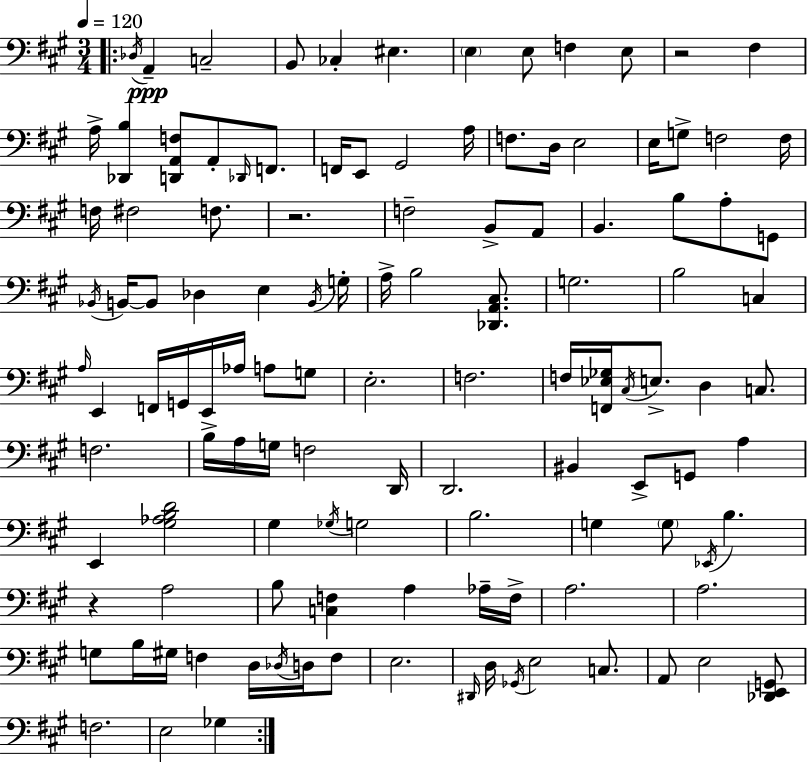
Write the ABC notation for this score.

X:1
T:
M:3/4
L:1/8
Q:1/4=120
K:A clef=bass
|: {/_D,/2} !ppp!!tenuto!A,,2 !tenuto!=C,4 | B,, ._C,2 ^E,3 | E,2 E, =F,2 E, | z4 F,2 |
!accent!A,/2 [_D,,B,]2 [=D,,A,,=F,] .A,, {_D,,/2} =F,,3/2 | =F,,/2 E,, G,,4 A,/2 | =F,3/2 D,/2 E,4 | E,/2 !accent!=G, =F,4 =F,/2 |
=F,/2 ^F,4 =F,3/2 | z6 | !tenuto!=F,4 !accent!B,, A,, | B,,3 B, .A, =G,, |
{/_B,,/2} =B,,/2- =B,, _D,2 E,2 {/=B,,/2} .=G,/2 | !accent!A,/2 B,4 [_D,,A,,C,]3/2 | =G,6 | B,4 =C,2 |
{A,/2} E,,2 =F,,/2 =G,,/2 E,,/2 _A,/2 =A, =G, | .E,6 | =F,6 | =F,/2 [=F,,_E,_G,]/2 {/C,/2} !accent!=E,3/2 D,2 =C,3/2 |
=F,6 | !accent!B,/2 A,/2 =G,/2 =F,4 D,,/2 | D,,6 | ^B,,2 !accent!E,, =G,, A,2 |
E,,2 [G,_A,B,D]4 | G,2 {/_G,/2} =G,4 | B,6 | =G,2 =G, {/_E,,/2} B,3 |
z2 A,4 | B, [=C,=F,]2 A,2 !tenuto!_A,/2 !accent!=F,/2 | A,6 | A,6 |
=G, B,/2 ^G,/2 =F,2 D,/2 {/_D,/2} =D,/2 =F, | E,6 | {^D,,/2} =D,/2 {/_G,,/2} E,4 =C,3/2 | A,, E,4 [_D,,E,,=G,,] |
=F,6 | E,4 _G,2 :|